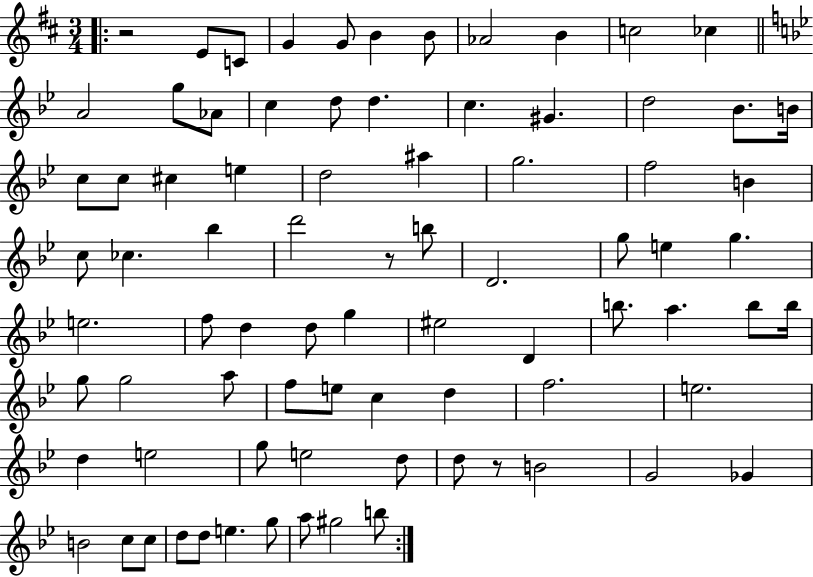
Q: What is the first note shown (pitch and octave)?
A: E4